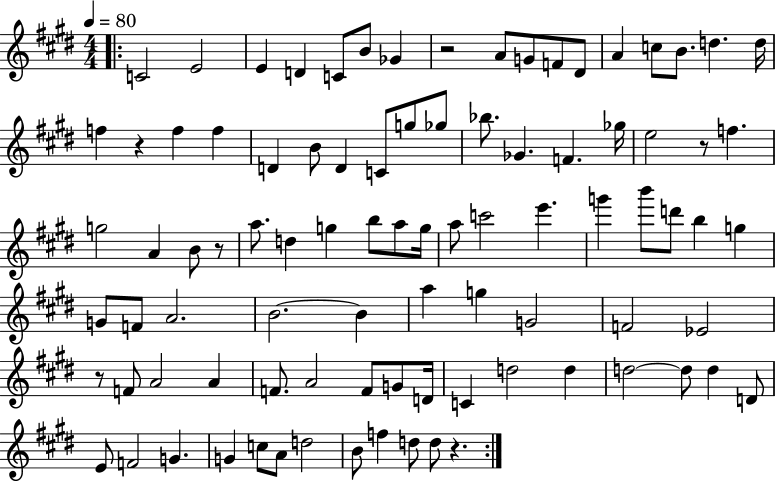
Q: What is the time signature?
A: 4/4